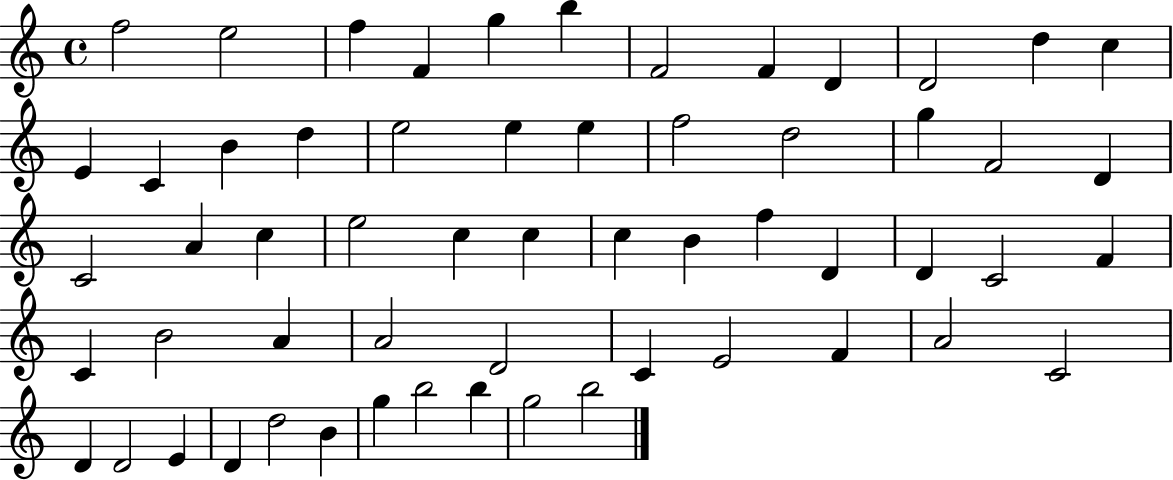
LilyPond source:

{
  \clef treble
  \time 4/4
  \defaultTimeSignature
  \key c \major
  f''2 e''2 | f''4 f'4 g''4 b''4 | f'2 f'4 d'4 | d'2 d''4 c''4 | \break e'4 c'4 b'4 d''4 | e''2 e''4 e''4 | f''2 d''2 | g''4 f'2 d'4 | \break c'2 a'4 c''4 | e''2 c''4 c''4 | c''4 b'4 f''4 d'4 | d'4 c'2 f'4 | \break c'4 b'2 a'4 | a'2 d'2 | c'4 e'2 f'4 | a'2 c'2 | \break d'4 d'2 e'4 | d'4 d''2 b'4 | g''4 b''2 b''4 | g''2 b''2 | \break \bar "|."
}